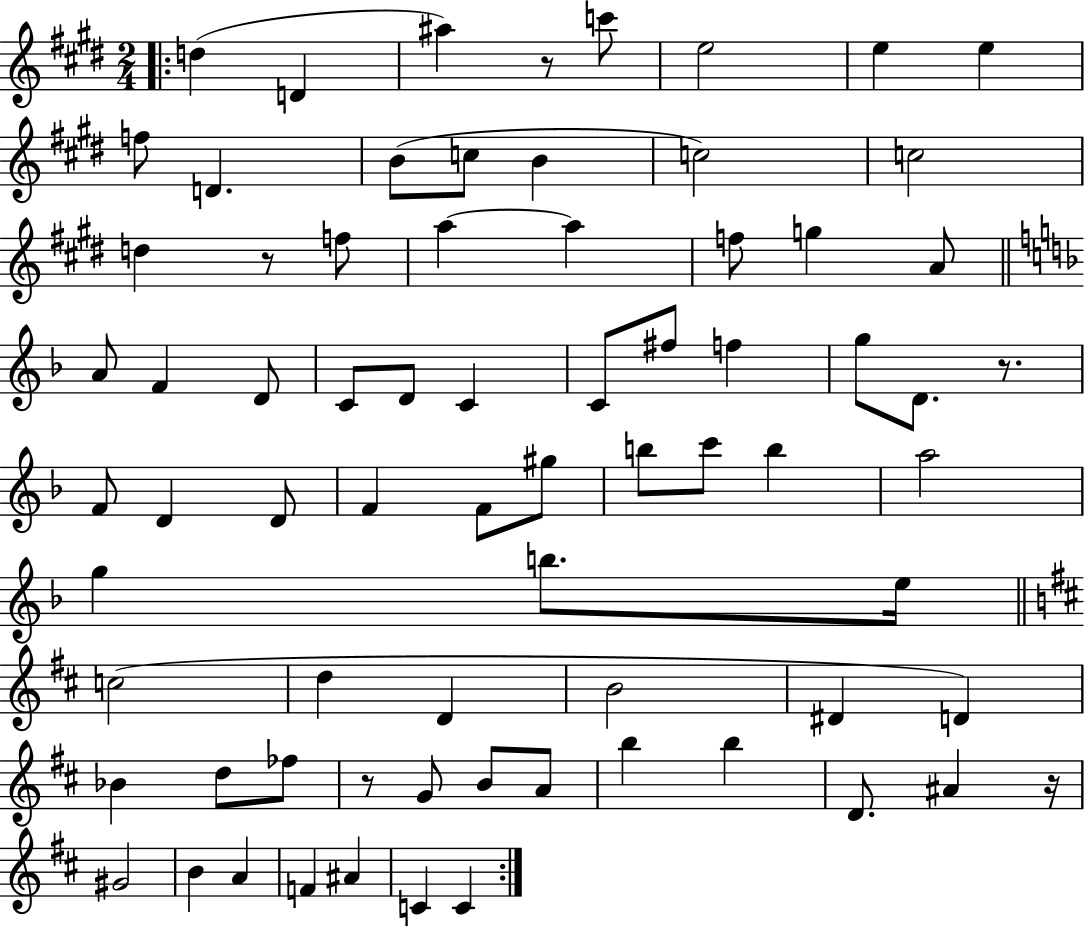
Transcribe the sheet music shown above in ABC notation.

X:1
T:
M:2/4
L:1/8
K:E
|: (=d2 =D2 | ^a2) z =c' | e4 | e2 e2 |
=f =D3 | (B =c B2 | =c4) | =c4 |
=d2 z =f | a2- a2 | =f =g2 A ||
K:F
A F2 D | C D C2 | C ^f =f2 | g D3/2 z3/2 |
F D2 D | F2 F ^g | =b c' =b2 | a4 |
g2 =b3/2 e/2 ||
K:Bm
(=c4 | d2 D2 | B4 | ^D2 =D2) |
_B2 d _f | z G B A | b2 b2 | D3/2 ^A2 z/2 |
^G4 | B2 A2 | =F2 ^A2 | =C2 =C2 :|